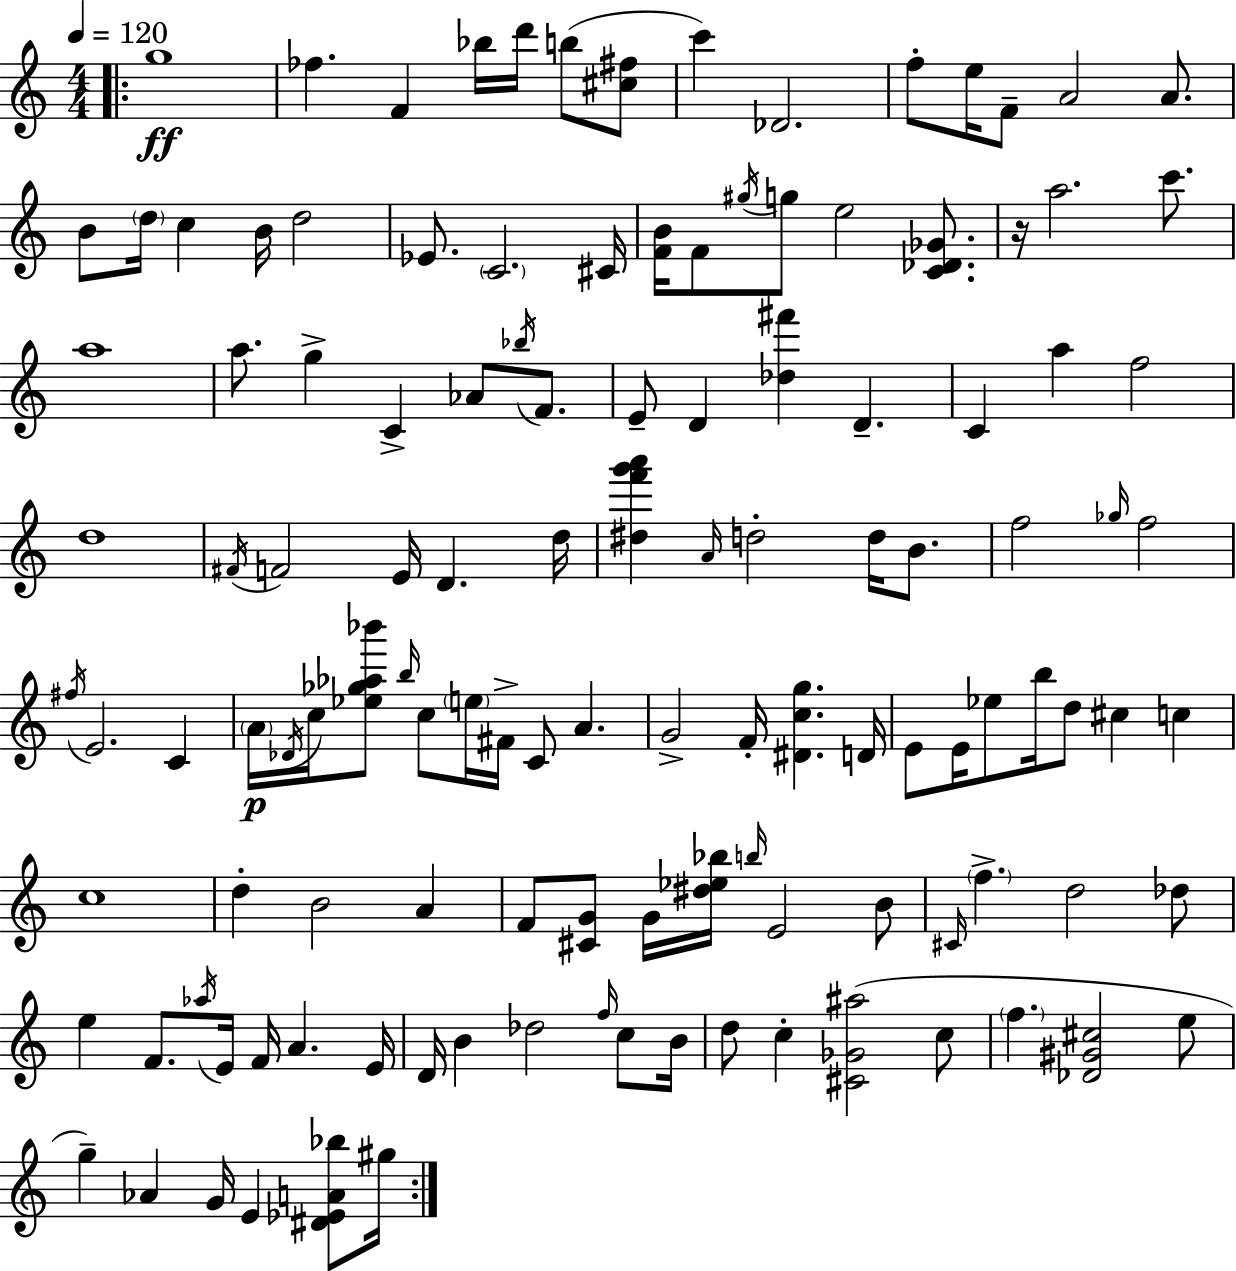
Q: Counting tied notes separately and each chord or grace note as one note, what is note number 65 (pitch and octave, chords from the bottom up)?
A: [Eb5,Gb5,Ab5,Bb6]